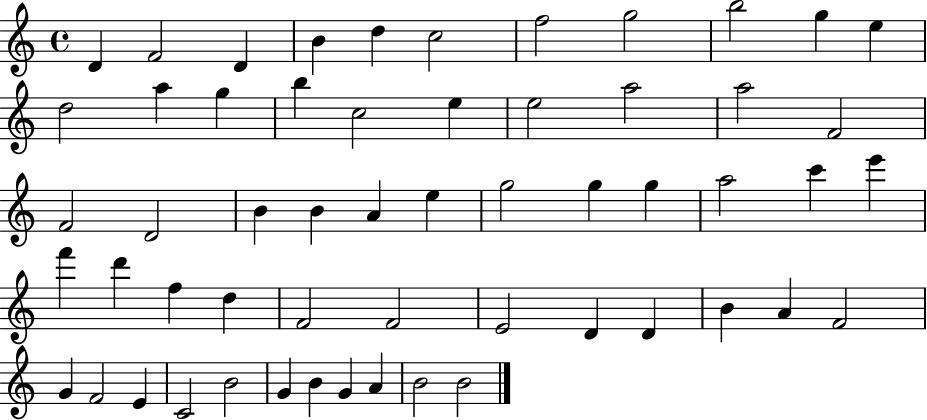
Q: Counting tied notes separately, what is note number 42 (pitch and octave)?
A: D4